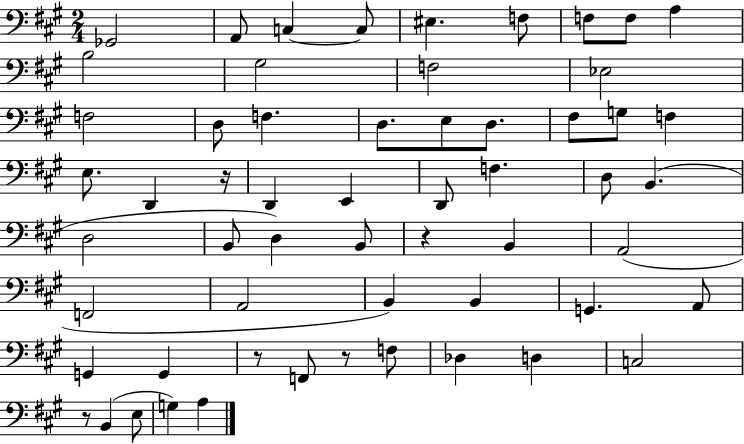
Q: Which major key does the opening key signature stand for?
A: A major